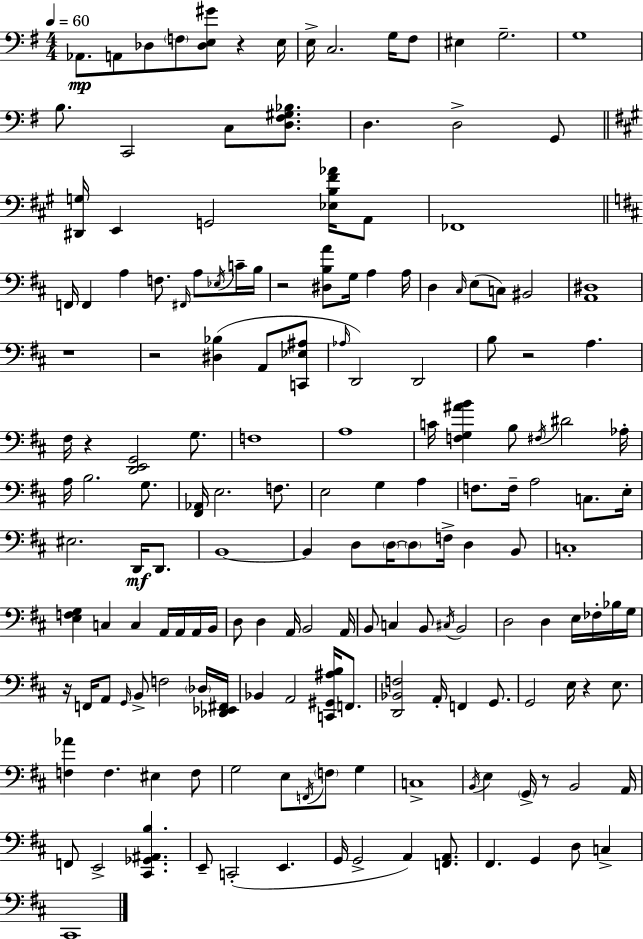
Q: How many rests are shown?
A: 9